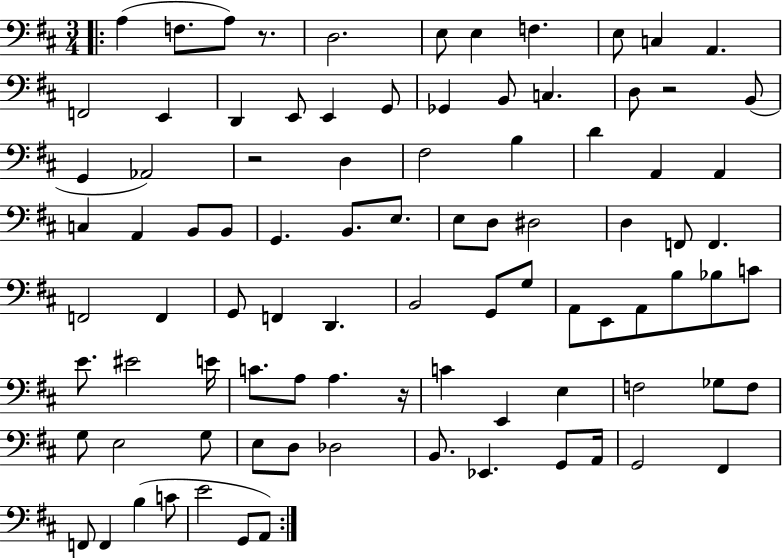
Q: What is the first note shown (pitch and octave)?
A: A3